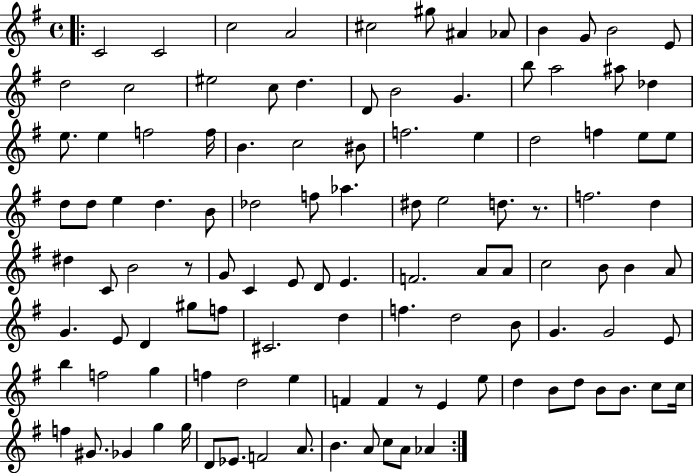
{
  \clef treble
  \time 4/4
  \defaultTimeSignature
  \key g \major
  \repeat volta 2 { \bar ".|:" c'2 c'2 | c''2 a'2 | cis''2 gis''8 ais'4 aes'8 | b'4 g'8 b'2 e'8 | \break d''2 c''2 | eis''2 c''8 d''4. | d'8 b'2 g'4. | b''8 a''2 ais''8 des''4 | \break e''8. e''4 f''2 f''16 | b'4. c''2 bis'8 | f''2. e''4 | d''2 f''4 e''8 e''8 | \break d''8 d''8 e''4 d''4. b'8 | des''2 f''8 aes''4. | dis''8 e''2 d''8. r8. | f''2. d''4 | \break dis''4 c'8 b'2 r8 | g'8 c'4 e'8 d'8 e'4. | f'2. a'8 a'8 | c''2 b'8 b'4 a'8 | \break g'4. e'8 d'4 gis''8 f''8 | cis'2. d''4 | f''4. d''2 b'8 | g'4. g'2 e'8 | \break b''4 f''2 g''4 | f''4 d''2 e''4 | f'4 f'4 r8 e'4 e''8 | d''4 b'8 d''8 b'8 b'8. c''8 c''16 | \break f''4 gis'8. ges'4 g''4 g''16 | d'8 ees'8. f'2 a'8. | b'4. a'8 c''8 a'8 aes'4 | }
}